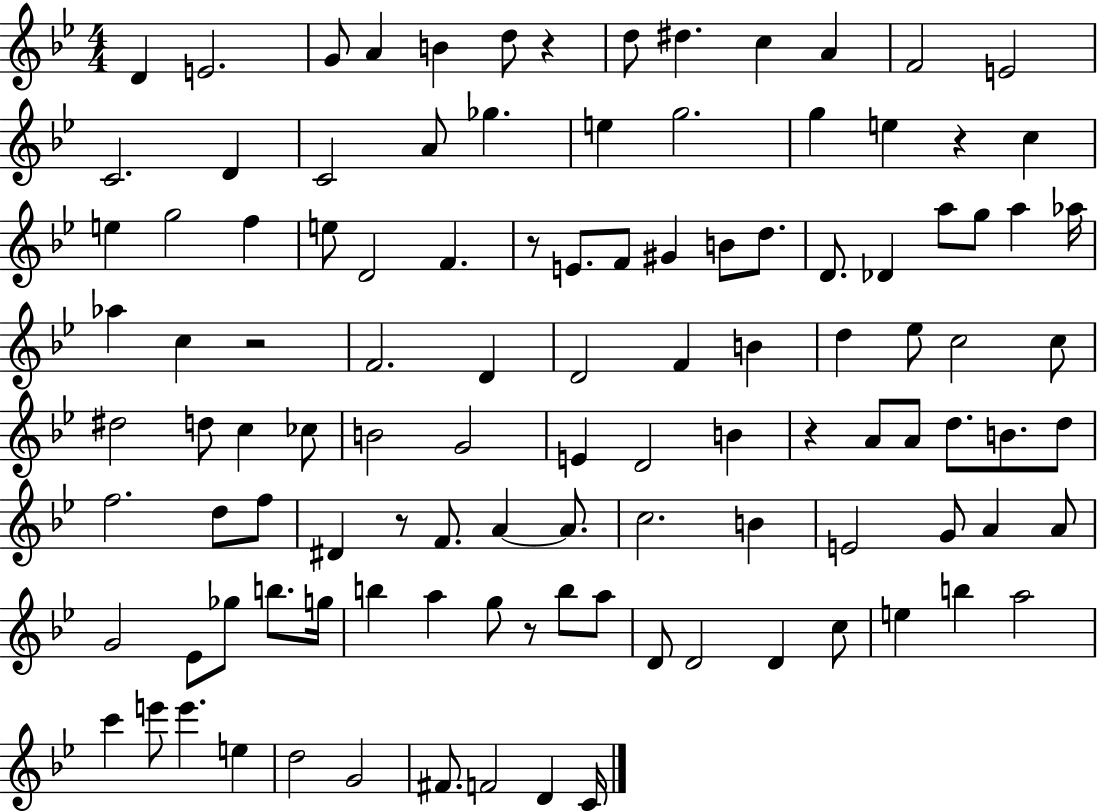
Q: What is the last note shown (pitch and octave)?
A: C4